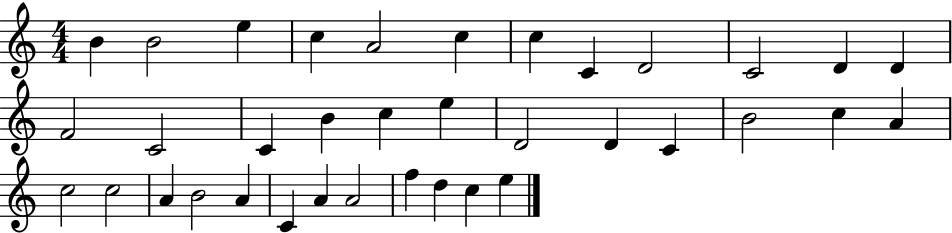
B4/q B4/h E5/q C5/q A4/h C5/q C5/q C4/q D4/h C4/h D4/q D4/q F4/h C4/h C4/q B4/q C5/q E5/q D4/h D4/q C4/q B4/h C5/q A4/q C5/h C5/h A4/q B4/h A4/q C4/q A4/q A4/h F5/q D5/q C5/q E5/q